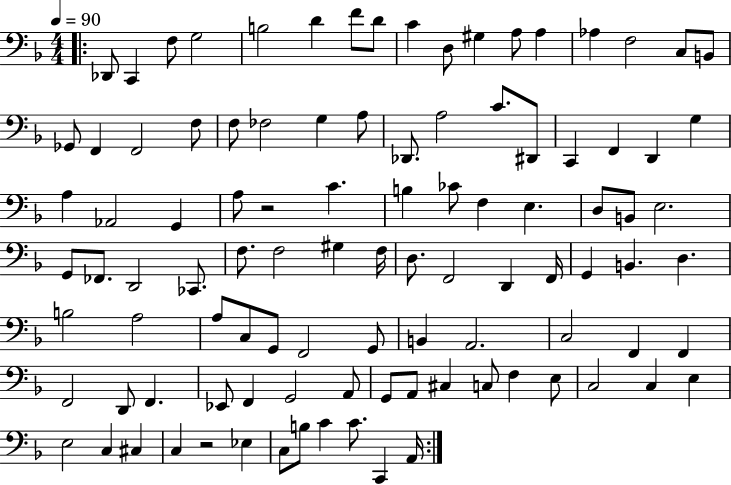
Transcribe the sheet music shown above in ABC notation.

X:1
T:
M:4/4
L:1/8
Q:1/4=90
K:F clef=bass
|: _D,, C,,2 F, G,4 | =B,4 D2 F D | C2 D, ^G,2 A, A,2 | _A,2 F,4 C, =B,, |
_G,, F,,2 F,,4 F, | F, _F,4 G,2 A, | _D,,3/2 A,4 C3/2 ^D,, | C,,2 F,,2 D,,2 G,2 |
A,2 _A,,4 G,,2 | A, z4 C3 | =B,2 _C F,2 E,3 | D, =B,, E,6 |
G,, _F,,3/2 D,,4 _C,,3/2 | F,3/2 F,4 ^G,2 F,/2 | D,3/2 F,,4 D,,2 F,,/2 | G,,2 =B,,3 D,3 |
=B,4 A,4 | A, C, G,, F,,4 G,, | =B,,2 A,,6 | C,4 F,,2 F,,2 |
F,,4 D,, F,,3 | _E,, F,,2 G,,4 A,, | G,, A,, ^C,2 =C, F,2 E, | C,4 C,2 E,2 |
E,4 C,2 ^C,2 | C,2 z4 _E,2 | C, =B, C2 C3/2 C,,2 A,,/2 :|